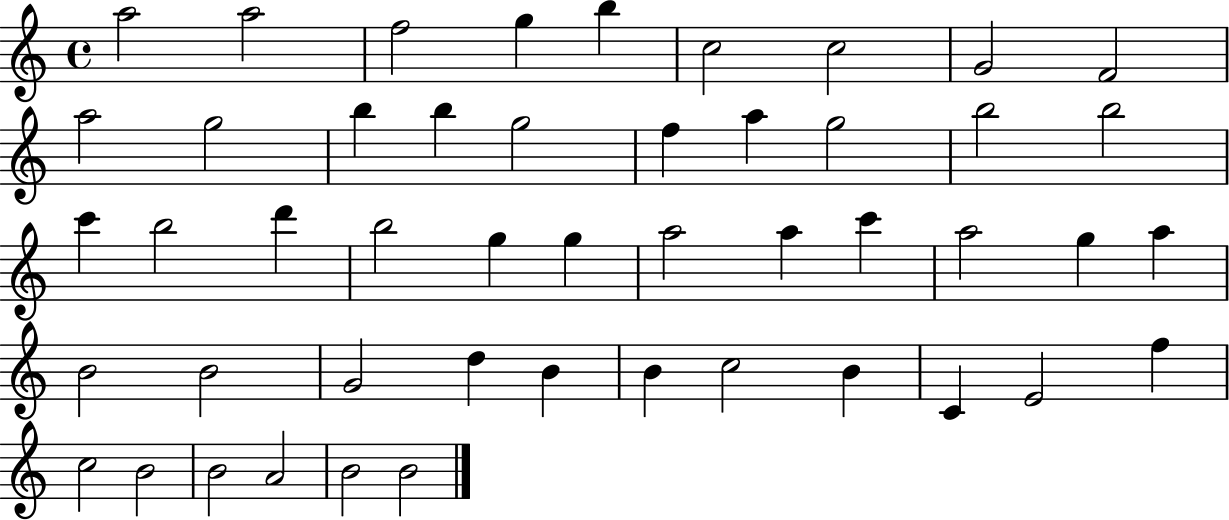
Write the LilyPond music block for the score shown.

{
  \clef treble
  \time 4/4
  \defaultTimeSignature
  \key c \major
  a''2 a''2 | f''2 g''4 b''4 | c''2 c''2 | g'2 f'2 | \break a''2 g''2 | b''4 b''4 g''2 | f''4 a''4 g''2 | b''2 b''2 | \break c'''4 b''2 d'''4 | b''2 g''4 g''4 | a''2 a''4 c'''4 | a''2 g''4 a''4 | \break b'2 b'2 | g'2 d''4 b'4 | b'4 c''2 b'4 | c'4 e'2 f''4 | \break c''2 b'2 | b'2 a'2 | b'2 b'2 | \bar "|."
}